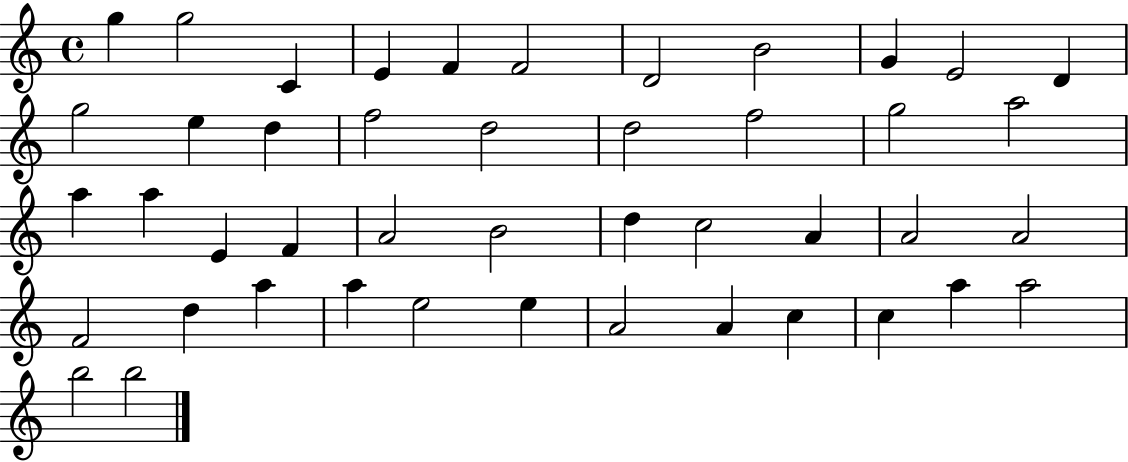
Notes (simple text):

G5/q G5/h C4/q E4/q F4/q F4/h D4/h B4/h G4/q E4/h D4/q G5/h E5/q D5/q F5/h D5/h D5/h F5/h G5/h A5/h A5/q A5/q E4/q F4/q A4/h B4/h D5/q C5/h A4/q A4/h A4/h F4/h D5/q A5/q A5/q E5/h E5/q A4/h A4/q C5/q C5/q A5/q A5/h B5/h B5/h